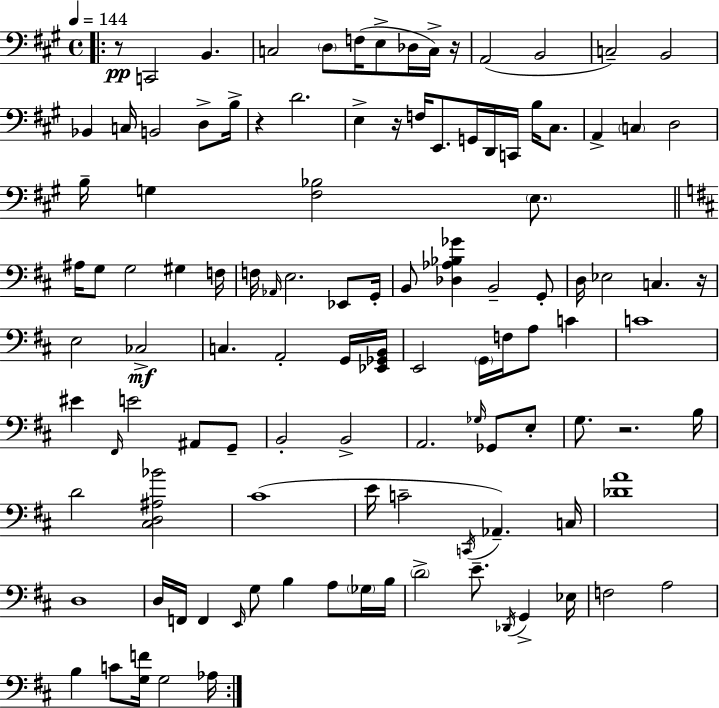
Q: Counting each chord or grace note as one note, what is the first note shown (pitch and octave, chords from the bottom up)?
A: C2